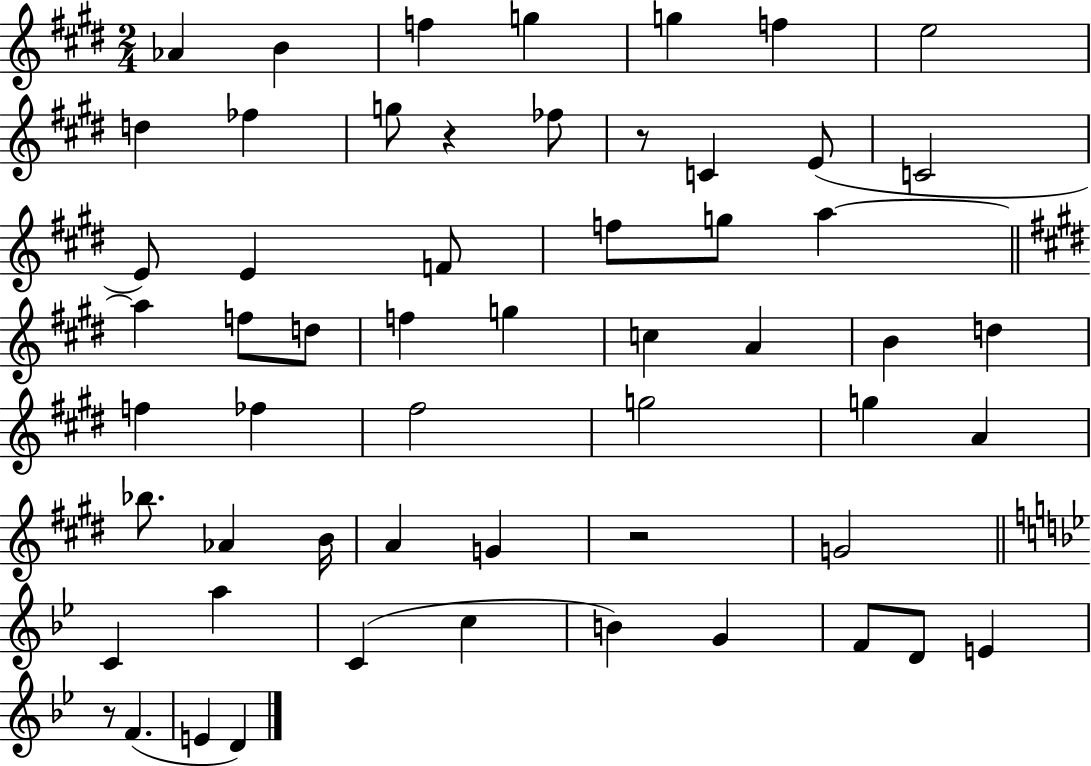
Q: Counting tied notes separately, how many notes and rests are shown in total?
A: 57